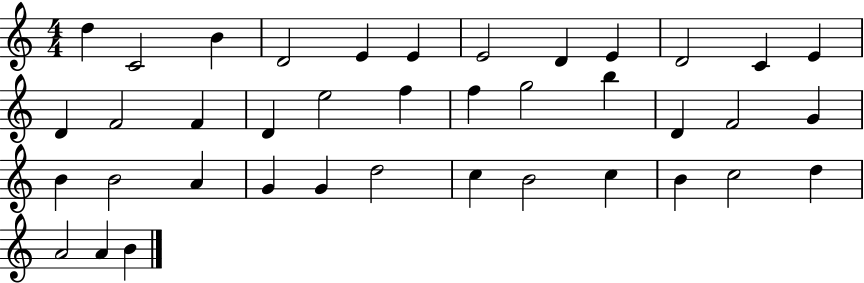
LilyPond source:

{
  \clef treble
  \numericTimeSignature
  \time 4/4
  \key c \major
  d''4 c'2 b'4 | d'2 e'4 e'4 | e'2 d'4 e'4 | d'2 c'4 e'4 | \break d'4 f'2 f'4 | d'4 e''2 f''4 | f''4 g''2 b''4 | d'4 f'2 g'4 | \break b'4 b'2 a'4 | g'4 g'4 d''2 | c''4 b'2 c''4 | b'4 c''2 d''4 | \break a'2 a'4 b'4 | \bar "|."
}